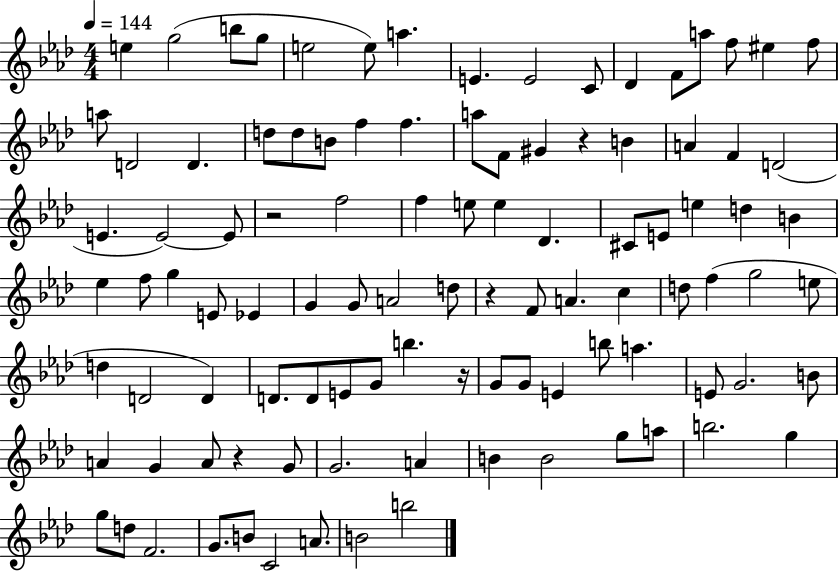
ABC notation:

X:1
T:
M:4/4
L:1/8
Q:1/4=144
K:Ab
=e2 (g4 =b g | =e4 =e) =a3 | =E3 =E4 C | D2 F =a f ^e2 f |
=a =D4 =D3 | =d =d =B f2 f3 | =a F ^G2 z2 =B2 | =A2 F2 (=D4 |
=E3 =E4-) =E | z4 f4 | f2 =e =e2 D3 | ^C =E =e2 =d2 =B2 |
e2 f g2 =E _E2 | G2 G =A4 =d | z2 F =A3 c2 | =d (f2 g4 =e |
=d2 =D4 =D2) | =D3/2 =D =E G =b3 z/2 | G G =E2 =b =a3 | =E G6 =B |
=A2 G2 =A z2 G | G6 =A2 | =B2 =B4 g =a | =b6 g2 |
g =d F6 | G3/2 =B C4 =A3/2 | =B4 =b4 |]